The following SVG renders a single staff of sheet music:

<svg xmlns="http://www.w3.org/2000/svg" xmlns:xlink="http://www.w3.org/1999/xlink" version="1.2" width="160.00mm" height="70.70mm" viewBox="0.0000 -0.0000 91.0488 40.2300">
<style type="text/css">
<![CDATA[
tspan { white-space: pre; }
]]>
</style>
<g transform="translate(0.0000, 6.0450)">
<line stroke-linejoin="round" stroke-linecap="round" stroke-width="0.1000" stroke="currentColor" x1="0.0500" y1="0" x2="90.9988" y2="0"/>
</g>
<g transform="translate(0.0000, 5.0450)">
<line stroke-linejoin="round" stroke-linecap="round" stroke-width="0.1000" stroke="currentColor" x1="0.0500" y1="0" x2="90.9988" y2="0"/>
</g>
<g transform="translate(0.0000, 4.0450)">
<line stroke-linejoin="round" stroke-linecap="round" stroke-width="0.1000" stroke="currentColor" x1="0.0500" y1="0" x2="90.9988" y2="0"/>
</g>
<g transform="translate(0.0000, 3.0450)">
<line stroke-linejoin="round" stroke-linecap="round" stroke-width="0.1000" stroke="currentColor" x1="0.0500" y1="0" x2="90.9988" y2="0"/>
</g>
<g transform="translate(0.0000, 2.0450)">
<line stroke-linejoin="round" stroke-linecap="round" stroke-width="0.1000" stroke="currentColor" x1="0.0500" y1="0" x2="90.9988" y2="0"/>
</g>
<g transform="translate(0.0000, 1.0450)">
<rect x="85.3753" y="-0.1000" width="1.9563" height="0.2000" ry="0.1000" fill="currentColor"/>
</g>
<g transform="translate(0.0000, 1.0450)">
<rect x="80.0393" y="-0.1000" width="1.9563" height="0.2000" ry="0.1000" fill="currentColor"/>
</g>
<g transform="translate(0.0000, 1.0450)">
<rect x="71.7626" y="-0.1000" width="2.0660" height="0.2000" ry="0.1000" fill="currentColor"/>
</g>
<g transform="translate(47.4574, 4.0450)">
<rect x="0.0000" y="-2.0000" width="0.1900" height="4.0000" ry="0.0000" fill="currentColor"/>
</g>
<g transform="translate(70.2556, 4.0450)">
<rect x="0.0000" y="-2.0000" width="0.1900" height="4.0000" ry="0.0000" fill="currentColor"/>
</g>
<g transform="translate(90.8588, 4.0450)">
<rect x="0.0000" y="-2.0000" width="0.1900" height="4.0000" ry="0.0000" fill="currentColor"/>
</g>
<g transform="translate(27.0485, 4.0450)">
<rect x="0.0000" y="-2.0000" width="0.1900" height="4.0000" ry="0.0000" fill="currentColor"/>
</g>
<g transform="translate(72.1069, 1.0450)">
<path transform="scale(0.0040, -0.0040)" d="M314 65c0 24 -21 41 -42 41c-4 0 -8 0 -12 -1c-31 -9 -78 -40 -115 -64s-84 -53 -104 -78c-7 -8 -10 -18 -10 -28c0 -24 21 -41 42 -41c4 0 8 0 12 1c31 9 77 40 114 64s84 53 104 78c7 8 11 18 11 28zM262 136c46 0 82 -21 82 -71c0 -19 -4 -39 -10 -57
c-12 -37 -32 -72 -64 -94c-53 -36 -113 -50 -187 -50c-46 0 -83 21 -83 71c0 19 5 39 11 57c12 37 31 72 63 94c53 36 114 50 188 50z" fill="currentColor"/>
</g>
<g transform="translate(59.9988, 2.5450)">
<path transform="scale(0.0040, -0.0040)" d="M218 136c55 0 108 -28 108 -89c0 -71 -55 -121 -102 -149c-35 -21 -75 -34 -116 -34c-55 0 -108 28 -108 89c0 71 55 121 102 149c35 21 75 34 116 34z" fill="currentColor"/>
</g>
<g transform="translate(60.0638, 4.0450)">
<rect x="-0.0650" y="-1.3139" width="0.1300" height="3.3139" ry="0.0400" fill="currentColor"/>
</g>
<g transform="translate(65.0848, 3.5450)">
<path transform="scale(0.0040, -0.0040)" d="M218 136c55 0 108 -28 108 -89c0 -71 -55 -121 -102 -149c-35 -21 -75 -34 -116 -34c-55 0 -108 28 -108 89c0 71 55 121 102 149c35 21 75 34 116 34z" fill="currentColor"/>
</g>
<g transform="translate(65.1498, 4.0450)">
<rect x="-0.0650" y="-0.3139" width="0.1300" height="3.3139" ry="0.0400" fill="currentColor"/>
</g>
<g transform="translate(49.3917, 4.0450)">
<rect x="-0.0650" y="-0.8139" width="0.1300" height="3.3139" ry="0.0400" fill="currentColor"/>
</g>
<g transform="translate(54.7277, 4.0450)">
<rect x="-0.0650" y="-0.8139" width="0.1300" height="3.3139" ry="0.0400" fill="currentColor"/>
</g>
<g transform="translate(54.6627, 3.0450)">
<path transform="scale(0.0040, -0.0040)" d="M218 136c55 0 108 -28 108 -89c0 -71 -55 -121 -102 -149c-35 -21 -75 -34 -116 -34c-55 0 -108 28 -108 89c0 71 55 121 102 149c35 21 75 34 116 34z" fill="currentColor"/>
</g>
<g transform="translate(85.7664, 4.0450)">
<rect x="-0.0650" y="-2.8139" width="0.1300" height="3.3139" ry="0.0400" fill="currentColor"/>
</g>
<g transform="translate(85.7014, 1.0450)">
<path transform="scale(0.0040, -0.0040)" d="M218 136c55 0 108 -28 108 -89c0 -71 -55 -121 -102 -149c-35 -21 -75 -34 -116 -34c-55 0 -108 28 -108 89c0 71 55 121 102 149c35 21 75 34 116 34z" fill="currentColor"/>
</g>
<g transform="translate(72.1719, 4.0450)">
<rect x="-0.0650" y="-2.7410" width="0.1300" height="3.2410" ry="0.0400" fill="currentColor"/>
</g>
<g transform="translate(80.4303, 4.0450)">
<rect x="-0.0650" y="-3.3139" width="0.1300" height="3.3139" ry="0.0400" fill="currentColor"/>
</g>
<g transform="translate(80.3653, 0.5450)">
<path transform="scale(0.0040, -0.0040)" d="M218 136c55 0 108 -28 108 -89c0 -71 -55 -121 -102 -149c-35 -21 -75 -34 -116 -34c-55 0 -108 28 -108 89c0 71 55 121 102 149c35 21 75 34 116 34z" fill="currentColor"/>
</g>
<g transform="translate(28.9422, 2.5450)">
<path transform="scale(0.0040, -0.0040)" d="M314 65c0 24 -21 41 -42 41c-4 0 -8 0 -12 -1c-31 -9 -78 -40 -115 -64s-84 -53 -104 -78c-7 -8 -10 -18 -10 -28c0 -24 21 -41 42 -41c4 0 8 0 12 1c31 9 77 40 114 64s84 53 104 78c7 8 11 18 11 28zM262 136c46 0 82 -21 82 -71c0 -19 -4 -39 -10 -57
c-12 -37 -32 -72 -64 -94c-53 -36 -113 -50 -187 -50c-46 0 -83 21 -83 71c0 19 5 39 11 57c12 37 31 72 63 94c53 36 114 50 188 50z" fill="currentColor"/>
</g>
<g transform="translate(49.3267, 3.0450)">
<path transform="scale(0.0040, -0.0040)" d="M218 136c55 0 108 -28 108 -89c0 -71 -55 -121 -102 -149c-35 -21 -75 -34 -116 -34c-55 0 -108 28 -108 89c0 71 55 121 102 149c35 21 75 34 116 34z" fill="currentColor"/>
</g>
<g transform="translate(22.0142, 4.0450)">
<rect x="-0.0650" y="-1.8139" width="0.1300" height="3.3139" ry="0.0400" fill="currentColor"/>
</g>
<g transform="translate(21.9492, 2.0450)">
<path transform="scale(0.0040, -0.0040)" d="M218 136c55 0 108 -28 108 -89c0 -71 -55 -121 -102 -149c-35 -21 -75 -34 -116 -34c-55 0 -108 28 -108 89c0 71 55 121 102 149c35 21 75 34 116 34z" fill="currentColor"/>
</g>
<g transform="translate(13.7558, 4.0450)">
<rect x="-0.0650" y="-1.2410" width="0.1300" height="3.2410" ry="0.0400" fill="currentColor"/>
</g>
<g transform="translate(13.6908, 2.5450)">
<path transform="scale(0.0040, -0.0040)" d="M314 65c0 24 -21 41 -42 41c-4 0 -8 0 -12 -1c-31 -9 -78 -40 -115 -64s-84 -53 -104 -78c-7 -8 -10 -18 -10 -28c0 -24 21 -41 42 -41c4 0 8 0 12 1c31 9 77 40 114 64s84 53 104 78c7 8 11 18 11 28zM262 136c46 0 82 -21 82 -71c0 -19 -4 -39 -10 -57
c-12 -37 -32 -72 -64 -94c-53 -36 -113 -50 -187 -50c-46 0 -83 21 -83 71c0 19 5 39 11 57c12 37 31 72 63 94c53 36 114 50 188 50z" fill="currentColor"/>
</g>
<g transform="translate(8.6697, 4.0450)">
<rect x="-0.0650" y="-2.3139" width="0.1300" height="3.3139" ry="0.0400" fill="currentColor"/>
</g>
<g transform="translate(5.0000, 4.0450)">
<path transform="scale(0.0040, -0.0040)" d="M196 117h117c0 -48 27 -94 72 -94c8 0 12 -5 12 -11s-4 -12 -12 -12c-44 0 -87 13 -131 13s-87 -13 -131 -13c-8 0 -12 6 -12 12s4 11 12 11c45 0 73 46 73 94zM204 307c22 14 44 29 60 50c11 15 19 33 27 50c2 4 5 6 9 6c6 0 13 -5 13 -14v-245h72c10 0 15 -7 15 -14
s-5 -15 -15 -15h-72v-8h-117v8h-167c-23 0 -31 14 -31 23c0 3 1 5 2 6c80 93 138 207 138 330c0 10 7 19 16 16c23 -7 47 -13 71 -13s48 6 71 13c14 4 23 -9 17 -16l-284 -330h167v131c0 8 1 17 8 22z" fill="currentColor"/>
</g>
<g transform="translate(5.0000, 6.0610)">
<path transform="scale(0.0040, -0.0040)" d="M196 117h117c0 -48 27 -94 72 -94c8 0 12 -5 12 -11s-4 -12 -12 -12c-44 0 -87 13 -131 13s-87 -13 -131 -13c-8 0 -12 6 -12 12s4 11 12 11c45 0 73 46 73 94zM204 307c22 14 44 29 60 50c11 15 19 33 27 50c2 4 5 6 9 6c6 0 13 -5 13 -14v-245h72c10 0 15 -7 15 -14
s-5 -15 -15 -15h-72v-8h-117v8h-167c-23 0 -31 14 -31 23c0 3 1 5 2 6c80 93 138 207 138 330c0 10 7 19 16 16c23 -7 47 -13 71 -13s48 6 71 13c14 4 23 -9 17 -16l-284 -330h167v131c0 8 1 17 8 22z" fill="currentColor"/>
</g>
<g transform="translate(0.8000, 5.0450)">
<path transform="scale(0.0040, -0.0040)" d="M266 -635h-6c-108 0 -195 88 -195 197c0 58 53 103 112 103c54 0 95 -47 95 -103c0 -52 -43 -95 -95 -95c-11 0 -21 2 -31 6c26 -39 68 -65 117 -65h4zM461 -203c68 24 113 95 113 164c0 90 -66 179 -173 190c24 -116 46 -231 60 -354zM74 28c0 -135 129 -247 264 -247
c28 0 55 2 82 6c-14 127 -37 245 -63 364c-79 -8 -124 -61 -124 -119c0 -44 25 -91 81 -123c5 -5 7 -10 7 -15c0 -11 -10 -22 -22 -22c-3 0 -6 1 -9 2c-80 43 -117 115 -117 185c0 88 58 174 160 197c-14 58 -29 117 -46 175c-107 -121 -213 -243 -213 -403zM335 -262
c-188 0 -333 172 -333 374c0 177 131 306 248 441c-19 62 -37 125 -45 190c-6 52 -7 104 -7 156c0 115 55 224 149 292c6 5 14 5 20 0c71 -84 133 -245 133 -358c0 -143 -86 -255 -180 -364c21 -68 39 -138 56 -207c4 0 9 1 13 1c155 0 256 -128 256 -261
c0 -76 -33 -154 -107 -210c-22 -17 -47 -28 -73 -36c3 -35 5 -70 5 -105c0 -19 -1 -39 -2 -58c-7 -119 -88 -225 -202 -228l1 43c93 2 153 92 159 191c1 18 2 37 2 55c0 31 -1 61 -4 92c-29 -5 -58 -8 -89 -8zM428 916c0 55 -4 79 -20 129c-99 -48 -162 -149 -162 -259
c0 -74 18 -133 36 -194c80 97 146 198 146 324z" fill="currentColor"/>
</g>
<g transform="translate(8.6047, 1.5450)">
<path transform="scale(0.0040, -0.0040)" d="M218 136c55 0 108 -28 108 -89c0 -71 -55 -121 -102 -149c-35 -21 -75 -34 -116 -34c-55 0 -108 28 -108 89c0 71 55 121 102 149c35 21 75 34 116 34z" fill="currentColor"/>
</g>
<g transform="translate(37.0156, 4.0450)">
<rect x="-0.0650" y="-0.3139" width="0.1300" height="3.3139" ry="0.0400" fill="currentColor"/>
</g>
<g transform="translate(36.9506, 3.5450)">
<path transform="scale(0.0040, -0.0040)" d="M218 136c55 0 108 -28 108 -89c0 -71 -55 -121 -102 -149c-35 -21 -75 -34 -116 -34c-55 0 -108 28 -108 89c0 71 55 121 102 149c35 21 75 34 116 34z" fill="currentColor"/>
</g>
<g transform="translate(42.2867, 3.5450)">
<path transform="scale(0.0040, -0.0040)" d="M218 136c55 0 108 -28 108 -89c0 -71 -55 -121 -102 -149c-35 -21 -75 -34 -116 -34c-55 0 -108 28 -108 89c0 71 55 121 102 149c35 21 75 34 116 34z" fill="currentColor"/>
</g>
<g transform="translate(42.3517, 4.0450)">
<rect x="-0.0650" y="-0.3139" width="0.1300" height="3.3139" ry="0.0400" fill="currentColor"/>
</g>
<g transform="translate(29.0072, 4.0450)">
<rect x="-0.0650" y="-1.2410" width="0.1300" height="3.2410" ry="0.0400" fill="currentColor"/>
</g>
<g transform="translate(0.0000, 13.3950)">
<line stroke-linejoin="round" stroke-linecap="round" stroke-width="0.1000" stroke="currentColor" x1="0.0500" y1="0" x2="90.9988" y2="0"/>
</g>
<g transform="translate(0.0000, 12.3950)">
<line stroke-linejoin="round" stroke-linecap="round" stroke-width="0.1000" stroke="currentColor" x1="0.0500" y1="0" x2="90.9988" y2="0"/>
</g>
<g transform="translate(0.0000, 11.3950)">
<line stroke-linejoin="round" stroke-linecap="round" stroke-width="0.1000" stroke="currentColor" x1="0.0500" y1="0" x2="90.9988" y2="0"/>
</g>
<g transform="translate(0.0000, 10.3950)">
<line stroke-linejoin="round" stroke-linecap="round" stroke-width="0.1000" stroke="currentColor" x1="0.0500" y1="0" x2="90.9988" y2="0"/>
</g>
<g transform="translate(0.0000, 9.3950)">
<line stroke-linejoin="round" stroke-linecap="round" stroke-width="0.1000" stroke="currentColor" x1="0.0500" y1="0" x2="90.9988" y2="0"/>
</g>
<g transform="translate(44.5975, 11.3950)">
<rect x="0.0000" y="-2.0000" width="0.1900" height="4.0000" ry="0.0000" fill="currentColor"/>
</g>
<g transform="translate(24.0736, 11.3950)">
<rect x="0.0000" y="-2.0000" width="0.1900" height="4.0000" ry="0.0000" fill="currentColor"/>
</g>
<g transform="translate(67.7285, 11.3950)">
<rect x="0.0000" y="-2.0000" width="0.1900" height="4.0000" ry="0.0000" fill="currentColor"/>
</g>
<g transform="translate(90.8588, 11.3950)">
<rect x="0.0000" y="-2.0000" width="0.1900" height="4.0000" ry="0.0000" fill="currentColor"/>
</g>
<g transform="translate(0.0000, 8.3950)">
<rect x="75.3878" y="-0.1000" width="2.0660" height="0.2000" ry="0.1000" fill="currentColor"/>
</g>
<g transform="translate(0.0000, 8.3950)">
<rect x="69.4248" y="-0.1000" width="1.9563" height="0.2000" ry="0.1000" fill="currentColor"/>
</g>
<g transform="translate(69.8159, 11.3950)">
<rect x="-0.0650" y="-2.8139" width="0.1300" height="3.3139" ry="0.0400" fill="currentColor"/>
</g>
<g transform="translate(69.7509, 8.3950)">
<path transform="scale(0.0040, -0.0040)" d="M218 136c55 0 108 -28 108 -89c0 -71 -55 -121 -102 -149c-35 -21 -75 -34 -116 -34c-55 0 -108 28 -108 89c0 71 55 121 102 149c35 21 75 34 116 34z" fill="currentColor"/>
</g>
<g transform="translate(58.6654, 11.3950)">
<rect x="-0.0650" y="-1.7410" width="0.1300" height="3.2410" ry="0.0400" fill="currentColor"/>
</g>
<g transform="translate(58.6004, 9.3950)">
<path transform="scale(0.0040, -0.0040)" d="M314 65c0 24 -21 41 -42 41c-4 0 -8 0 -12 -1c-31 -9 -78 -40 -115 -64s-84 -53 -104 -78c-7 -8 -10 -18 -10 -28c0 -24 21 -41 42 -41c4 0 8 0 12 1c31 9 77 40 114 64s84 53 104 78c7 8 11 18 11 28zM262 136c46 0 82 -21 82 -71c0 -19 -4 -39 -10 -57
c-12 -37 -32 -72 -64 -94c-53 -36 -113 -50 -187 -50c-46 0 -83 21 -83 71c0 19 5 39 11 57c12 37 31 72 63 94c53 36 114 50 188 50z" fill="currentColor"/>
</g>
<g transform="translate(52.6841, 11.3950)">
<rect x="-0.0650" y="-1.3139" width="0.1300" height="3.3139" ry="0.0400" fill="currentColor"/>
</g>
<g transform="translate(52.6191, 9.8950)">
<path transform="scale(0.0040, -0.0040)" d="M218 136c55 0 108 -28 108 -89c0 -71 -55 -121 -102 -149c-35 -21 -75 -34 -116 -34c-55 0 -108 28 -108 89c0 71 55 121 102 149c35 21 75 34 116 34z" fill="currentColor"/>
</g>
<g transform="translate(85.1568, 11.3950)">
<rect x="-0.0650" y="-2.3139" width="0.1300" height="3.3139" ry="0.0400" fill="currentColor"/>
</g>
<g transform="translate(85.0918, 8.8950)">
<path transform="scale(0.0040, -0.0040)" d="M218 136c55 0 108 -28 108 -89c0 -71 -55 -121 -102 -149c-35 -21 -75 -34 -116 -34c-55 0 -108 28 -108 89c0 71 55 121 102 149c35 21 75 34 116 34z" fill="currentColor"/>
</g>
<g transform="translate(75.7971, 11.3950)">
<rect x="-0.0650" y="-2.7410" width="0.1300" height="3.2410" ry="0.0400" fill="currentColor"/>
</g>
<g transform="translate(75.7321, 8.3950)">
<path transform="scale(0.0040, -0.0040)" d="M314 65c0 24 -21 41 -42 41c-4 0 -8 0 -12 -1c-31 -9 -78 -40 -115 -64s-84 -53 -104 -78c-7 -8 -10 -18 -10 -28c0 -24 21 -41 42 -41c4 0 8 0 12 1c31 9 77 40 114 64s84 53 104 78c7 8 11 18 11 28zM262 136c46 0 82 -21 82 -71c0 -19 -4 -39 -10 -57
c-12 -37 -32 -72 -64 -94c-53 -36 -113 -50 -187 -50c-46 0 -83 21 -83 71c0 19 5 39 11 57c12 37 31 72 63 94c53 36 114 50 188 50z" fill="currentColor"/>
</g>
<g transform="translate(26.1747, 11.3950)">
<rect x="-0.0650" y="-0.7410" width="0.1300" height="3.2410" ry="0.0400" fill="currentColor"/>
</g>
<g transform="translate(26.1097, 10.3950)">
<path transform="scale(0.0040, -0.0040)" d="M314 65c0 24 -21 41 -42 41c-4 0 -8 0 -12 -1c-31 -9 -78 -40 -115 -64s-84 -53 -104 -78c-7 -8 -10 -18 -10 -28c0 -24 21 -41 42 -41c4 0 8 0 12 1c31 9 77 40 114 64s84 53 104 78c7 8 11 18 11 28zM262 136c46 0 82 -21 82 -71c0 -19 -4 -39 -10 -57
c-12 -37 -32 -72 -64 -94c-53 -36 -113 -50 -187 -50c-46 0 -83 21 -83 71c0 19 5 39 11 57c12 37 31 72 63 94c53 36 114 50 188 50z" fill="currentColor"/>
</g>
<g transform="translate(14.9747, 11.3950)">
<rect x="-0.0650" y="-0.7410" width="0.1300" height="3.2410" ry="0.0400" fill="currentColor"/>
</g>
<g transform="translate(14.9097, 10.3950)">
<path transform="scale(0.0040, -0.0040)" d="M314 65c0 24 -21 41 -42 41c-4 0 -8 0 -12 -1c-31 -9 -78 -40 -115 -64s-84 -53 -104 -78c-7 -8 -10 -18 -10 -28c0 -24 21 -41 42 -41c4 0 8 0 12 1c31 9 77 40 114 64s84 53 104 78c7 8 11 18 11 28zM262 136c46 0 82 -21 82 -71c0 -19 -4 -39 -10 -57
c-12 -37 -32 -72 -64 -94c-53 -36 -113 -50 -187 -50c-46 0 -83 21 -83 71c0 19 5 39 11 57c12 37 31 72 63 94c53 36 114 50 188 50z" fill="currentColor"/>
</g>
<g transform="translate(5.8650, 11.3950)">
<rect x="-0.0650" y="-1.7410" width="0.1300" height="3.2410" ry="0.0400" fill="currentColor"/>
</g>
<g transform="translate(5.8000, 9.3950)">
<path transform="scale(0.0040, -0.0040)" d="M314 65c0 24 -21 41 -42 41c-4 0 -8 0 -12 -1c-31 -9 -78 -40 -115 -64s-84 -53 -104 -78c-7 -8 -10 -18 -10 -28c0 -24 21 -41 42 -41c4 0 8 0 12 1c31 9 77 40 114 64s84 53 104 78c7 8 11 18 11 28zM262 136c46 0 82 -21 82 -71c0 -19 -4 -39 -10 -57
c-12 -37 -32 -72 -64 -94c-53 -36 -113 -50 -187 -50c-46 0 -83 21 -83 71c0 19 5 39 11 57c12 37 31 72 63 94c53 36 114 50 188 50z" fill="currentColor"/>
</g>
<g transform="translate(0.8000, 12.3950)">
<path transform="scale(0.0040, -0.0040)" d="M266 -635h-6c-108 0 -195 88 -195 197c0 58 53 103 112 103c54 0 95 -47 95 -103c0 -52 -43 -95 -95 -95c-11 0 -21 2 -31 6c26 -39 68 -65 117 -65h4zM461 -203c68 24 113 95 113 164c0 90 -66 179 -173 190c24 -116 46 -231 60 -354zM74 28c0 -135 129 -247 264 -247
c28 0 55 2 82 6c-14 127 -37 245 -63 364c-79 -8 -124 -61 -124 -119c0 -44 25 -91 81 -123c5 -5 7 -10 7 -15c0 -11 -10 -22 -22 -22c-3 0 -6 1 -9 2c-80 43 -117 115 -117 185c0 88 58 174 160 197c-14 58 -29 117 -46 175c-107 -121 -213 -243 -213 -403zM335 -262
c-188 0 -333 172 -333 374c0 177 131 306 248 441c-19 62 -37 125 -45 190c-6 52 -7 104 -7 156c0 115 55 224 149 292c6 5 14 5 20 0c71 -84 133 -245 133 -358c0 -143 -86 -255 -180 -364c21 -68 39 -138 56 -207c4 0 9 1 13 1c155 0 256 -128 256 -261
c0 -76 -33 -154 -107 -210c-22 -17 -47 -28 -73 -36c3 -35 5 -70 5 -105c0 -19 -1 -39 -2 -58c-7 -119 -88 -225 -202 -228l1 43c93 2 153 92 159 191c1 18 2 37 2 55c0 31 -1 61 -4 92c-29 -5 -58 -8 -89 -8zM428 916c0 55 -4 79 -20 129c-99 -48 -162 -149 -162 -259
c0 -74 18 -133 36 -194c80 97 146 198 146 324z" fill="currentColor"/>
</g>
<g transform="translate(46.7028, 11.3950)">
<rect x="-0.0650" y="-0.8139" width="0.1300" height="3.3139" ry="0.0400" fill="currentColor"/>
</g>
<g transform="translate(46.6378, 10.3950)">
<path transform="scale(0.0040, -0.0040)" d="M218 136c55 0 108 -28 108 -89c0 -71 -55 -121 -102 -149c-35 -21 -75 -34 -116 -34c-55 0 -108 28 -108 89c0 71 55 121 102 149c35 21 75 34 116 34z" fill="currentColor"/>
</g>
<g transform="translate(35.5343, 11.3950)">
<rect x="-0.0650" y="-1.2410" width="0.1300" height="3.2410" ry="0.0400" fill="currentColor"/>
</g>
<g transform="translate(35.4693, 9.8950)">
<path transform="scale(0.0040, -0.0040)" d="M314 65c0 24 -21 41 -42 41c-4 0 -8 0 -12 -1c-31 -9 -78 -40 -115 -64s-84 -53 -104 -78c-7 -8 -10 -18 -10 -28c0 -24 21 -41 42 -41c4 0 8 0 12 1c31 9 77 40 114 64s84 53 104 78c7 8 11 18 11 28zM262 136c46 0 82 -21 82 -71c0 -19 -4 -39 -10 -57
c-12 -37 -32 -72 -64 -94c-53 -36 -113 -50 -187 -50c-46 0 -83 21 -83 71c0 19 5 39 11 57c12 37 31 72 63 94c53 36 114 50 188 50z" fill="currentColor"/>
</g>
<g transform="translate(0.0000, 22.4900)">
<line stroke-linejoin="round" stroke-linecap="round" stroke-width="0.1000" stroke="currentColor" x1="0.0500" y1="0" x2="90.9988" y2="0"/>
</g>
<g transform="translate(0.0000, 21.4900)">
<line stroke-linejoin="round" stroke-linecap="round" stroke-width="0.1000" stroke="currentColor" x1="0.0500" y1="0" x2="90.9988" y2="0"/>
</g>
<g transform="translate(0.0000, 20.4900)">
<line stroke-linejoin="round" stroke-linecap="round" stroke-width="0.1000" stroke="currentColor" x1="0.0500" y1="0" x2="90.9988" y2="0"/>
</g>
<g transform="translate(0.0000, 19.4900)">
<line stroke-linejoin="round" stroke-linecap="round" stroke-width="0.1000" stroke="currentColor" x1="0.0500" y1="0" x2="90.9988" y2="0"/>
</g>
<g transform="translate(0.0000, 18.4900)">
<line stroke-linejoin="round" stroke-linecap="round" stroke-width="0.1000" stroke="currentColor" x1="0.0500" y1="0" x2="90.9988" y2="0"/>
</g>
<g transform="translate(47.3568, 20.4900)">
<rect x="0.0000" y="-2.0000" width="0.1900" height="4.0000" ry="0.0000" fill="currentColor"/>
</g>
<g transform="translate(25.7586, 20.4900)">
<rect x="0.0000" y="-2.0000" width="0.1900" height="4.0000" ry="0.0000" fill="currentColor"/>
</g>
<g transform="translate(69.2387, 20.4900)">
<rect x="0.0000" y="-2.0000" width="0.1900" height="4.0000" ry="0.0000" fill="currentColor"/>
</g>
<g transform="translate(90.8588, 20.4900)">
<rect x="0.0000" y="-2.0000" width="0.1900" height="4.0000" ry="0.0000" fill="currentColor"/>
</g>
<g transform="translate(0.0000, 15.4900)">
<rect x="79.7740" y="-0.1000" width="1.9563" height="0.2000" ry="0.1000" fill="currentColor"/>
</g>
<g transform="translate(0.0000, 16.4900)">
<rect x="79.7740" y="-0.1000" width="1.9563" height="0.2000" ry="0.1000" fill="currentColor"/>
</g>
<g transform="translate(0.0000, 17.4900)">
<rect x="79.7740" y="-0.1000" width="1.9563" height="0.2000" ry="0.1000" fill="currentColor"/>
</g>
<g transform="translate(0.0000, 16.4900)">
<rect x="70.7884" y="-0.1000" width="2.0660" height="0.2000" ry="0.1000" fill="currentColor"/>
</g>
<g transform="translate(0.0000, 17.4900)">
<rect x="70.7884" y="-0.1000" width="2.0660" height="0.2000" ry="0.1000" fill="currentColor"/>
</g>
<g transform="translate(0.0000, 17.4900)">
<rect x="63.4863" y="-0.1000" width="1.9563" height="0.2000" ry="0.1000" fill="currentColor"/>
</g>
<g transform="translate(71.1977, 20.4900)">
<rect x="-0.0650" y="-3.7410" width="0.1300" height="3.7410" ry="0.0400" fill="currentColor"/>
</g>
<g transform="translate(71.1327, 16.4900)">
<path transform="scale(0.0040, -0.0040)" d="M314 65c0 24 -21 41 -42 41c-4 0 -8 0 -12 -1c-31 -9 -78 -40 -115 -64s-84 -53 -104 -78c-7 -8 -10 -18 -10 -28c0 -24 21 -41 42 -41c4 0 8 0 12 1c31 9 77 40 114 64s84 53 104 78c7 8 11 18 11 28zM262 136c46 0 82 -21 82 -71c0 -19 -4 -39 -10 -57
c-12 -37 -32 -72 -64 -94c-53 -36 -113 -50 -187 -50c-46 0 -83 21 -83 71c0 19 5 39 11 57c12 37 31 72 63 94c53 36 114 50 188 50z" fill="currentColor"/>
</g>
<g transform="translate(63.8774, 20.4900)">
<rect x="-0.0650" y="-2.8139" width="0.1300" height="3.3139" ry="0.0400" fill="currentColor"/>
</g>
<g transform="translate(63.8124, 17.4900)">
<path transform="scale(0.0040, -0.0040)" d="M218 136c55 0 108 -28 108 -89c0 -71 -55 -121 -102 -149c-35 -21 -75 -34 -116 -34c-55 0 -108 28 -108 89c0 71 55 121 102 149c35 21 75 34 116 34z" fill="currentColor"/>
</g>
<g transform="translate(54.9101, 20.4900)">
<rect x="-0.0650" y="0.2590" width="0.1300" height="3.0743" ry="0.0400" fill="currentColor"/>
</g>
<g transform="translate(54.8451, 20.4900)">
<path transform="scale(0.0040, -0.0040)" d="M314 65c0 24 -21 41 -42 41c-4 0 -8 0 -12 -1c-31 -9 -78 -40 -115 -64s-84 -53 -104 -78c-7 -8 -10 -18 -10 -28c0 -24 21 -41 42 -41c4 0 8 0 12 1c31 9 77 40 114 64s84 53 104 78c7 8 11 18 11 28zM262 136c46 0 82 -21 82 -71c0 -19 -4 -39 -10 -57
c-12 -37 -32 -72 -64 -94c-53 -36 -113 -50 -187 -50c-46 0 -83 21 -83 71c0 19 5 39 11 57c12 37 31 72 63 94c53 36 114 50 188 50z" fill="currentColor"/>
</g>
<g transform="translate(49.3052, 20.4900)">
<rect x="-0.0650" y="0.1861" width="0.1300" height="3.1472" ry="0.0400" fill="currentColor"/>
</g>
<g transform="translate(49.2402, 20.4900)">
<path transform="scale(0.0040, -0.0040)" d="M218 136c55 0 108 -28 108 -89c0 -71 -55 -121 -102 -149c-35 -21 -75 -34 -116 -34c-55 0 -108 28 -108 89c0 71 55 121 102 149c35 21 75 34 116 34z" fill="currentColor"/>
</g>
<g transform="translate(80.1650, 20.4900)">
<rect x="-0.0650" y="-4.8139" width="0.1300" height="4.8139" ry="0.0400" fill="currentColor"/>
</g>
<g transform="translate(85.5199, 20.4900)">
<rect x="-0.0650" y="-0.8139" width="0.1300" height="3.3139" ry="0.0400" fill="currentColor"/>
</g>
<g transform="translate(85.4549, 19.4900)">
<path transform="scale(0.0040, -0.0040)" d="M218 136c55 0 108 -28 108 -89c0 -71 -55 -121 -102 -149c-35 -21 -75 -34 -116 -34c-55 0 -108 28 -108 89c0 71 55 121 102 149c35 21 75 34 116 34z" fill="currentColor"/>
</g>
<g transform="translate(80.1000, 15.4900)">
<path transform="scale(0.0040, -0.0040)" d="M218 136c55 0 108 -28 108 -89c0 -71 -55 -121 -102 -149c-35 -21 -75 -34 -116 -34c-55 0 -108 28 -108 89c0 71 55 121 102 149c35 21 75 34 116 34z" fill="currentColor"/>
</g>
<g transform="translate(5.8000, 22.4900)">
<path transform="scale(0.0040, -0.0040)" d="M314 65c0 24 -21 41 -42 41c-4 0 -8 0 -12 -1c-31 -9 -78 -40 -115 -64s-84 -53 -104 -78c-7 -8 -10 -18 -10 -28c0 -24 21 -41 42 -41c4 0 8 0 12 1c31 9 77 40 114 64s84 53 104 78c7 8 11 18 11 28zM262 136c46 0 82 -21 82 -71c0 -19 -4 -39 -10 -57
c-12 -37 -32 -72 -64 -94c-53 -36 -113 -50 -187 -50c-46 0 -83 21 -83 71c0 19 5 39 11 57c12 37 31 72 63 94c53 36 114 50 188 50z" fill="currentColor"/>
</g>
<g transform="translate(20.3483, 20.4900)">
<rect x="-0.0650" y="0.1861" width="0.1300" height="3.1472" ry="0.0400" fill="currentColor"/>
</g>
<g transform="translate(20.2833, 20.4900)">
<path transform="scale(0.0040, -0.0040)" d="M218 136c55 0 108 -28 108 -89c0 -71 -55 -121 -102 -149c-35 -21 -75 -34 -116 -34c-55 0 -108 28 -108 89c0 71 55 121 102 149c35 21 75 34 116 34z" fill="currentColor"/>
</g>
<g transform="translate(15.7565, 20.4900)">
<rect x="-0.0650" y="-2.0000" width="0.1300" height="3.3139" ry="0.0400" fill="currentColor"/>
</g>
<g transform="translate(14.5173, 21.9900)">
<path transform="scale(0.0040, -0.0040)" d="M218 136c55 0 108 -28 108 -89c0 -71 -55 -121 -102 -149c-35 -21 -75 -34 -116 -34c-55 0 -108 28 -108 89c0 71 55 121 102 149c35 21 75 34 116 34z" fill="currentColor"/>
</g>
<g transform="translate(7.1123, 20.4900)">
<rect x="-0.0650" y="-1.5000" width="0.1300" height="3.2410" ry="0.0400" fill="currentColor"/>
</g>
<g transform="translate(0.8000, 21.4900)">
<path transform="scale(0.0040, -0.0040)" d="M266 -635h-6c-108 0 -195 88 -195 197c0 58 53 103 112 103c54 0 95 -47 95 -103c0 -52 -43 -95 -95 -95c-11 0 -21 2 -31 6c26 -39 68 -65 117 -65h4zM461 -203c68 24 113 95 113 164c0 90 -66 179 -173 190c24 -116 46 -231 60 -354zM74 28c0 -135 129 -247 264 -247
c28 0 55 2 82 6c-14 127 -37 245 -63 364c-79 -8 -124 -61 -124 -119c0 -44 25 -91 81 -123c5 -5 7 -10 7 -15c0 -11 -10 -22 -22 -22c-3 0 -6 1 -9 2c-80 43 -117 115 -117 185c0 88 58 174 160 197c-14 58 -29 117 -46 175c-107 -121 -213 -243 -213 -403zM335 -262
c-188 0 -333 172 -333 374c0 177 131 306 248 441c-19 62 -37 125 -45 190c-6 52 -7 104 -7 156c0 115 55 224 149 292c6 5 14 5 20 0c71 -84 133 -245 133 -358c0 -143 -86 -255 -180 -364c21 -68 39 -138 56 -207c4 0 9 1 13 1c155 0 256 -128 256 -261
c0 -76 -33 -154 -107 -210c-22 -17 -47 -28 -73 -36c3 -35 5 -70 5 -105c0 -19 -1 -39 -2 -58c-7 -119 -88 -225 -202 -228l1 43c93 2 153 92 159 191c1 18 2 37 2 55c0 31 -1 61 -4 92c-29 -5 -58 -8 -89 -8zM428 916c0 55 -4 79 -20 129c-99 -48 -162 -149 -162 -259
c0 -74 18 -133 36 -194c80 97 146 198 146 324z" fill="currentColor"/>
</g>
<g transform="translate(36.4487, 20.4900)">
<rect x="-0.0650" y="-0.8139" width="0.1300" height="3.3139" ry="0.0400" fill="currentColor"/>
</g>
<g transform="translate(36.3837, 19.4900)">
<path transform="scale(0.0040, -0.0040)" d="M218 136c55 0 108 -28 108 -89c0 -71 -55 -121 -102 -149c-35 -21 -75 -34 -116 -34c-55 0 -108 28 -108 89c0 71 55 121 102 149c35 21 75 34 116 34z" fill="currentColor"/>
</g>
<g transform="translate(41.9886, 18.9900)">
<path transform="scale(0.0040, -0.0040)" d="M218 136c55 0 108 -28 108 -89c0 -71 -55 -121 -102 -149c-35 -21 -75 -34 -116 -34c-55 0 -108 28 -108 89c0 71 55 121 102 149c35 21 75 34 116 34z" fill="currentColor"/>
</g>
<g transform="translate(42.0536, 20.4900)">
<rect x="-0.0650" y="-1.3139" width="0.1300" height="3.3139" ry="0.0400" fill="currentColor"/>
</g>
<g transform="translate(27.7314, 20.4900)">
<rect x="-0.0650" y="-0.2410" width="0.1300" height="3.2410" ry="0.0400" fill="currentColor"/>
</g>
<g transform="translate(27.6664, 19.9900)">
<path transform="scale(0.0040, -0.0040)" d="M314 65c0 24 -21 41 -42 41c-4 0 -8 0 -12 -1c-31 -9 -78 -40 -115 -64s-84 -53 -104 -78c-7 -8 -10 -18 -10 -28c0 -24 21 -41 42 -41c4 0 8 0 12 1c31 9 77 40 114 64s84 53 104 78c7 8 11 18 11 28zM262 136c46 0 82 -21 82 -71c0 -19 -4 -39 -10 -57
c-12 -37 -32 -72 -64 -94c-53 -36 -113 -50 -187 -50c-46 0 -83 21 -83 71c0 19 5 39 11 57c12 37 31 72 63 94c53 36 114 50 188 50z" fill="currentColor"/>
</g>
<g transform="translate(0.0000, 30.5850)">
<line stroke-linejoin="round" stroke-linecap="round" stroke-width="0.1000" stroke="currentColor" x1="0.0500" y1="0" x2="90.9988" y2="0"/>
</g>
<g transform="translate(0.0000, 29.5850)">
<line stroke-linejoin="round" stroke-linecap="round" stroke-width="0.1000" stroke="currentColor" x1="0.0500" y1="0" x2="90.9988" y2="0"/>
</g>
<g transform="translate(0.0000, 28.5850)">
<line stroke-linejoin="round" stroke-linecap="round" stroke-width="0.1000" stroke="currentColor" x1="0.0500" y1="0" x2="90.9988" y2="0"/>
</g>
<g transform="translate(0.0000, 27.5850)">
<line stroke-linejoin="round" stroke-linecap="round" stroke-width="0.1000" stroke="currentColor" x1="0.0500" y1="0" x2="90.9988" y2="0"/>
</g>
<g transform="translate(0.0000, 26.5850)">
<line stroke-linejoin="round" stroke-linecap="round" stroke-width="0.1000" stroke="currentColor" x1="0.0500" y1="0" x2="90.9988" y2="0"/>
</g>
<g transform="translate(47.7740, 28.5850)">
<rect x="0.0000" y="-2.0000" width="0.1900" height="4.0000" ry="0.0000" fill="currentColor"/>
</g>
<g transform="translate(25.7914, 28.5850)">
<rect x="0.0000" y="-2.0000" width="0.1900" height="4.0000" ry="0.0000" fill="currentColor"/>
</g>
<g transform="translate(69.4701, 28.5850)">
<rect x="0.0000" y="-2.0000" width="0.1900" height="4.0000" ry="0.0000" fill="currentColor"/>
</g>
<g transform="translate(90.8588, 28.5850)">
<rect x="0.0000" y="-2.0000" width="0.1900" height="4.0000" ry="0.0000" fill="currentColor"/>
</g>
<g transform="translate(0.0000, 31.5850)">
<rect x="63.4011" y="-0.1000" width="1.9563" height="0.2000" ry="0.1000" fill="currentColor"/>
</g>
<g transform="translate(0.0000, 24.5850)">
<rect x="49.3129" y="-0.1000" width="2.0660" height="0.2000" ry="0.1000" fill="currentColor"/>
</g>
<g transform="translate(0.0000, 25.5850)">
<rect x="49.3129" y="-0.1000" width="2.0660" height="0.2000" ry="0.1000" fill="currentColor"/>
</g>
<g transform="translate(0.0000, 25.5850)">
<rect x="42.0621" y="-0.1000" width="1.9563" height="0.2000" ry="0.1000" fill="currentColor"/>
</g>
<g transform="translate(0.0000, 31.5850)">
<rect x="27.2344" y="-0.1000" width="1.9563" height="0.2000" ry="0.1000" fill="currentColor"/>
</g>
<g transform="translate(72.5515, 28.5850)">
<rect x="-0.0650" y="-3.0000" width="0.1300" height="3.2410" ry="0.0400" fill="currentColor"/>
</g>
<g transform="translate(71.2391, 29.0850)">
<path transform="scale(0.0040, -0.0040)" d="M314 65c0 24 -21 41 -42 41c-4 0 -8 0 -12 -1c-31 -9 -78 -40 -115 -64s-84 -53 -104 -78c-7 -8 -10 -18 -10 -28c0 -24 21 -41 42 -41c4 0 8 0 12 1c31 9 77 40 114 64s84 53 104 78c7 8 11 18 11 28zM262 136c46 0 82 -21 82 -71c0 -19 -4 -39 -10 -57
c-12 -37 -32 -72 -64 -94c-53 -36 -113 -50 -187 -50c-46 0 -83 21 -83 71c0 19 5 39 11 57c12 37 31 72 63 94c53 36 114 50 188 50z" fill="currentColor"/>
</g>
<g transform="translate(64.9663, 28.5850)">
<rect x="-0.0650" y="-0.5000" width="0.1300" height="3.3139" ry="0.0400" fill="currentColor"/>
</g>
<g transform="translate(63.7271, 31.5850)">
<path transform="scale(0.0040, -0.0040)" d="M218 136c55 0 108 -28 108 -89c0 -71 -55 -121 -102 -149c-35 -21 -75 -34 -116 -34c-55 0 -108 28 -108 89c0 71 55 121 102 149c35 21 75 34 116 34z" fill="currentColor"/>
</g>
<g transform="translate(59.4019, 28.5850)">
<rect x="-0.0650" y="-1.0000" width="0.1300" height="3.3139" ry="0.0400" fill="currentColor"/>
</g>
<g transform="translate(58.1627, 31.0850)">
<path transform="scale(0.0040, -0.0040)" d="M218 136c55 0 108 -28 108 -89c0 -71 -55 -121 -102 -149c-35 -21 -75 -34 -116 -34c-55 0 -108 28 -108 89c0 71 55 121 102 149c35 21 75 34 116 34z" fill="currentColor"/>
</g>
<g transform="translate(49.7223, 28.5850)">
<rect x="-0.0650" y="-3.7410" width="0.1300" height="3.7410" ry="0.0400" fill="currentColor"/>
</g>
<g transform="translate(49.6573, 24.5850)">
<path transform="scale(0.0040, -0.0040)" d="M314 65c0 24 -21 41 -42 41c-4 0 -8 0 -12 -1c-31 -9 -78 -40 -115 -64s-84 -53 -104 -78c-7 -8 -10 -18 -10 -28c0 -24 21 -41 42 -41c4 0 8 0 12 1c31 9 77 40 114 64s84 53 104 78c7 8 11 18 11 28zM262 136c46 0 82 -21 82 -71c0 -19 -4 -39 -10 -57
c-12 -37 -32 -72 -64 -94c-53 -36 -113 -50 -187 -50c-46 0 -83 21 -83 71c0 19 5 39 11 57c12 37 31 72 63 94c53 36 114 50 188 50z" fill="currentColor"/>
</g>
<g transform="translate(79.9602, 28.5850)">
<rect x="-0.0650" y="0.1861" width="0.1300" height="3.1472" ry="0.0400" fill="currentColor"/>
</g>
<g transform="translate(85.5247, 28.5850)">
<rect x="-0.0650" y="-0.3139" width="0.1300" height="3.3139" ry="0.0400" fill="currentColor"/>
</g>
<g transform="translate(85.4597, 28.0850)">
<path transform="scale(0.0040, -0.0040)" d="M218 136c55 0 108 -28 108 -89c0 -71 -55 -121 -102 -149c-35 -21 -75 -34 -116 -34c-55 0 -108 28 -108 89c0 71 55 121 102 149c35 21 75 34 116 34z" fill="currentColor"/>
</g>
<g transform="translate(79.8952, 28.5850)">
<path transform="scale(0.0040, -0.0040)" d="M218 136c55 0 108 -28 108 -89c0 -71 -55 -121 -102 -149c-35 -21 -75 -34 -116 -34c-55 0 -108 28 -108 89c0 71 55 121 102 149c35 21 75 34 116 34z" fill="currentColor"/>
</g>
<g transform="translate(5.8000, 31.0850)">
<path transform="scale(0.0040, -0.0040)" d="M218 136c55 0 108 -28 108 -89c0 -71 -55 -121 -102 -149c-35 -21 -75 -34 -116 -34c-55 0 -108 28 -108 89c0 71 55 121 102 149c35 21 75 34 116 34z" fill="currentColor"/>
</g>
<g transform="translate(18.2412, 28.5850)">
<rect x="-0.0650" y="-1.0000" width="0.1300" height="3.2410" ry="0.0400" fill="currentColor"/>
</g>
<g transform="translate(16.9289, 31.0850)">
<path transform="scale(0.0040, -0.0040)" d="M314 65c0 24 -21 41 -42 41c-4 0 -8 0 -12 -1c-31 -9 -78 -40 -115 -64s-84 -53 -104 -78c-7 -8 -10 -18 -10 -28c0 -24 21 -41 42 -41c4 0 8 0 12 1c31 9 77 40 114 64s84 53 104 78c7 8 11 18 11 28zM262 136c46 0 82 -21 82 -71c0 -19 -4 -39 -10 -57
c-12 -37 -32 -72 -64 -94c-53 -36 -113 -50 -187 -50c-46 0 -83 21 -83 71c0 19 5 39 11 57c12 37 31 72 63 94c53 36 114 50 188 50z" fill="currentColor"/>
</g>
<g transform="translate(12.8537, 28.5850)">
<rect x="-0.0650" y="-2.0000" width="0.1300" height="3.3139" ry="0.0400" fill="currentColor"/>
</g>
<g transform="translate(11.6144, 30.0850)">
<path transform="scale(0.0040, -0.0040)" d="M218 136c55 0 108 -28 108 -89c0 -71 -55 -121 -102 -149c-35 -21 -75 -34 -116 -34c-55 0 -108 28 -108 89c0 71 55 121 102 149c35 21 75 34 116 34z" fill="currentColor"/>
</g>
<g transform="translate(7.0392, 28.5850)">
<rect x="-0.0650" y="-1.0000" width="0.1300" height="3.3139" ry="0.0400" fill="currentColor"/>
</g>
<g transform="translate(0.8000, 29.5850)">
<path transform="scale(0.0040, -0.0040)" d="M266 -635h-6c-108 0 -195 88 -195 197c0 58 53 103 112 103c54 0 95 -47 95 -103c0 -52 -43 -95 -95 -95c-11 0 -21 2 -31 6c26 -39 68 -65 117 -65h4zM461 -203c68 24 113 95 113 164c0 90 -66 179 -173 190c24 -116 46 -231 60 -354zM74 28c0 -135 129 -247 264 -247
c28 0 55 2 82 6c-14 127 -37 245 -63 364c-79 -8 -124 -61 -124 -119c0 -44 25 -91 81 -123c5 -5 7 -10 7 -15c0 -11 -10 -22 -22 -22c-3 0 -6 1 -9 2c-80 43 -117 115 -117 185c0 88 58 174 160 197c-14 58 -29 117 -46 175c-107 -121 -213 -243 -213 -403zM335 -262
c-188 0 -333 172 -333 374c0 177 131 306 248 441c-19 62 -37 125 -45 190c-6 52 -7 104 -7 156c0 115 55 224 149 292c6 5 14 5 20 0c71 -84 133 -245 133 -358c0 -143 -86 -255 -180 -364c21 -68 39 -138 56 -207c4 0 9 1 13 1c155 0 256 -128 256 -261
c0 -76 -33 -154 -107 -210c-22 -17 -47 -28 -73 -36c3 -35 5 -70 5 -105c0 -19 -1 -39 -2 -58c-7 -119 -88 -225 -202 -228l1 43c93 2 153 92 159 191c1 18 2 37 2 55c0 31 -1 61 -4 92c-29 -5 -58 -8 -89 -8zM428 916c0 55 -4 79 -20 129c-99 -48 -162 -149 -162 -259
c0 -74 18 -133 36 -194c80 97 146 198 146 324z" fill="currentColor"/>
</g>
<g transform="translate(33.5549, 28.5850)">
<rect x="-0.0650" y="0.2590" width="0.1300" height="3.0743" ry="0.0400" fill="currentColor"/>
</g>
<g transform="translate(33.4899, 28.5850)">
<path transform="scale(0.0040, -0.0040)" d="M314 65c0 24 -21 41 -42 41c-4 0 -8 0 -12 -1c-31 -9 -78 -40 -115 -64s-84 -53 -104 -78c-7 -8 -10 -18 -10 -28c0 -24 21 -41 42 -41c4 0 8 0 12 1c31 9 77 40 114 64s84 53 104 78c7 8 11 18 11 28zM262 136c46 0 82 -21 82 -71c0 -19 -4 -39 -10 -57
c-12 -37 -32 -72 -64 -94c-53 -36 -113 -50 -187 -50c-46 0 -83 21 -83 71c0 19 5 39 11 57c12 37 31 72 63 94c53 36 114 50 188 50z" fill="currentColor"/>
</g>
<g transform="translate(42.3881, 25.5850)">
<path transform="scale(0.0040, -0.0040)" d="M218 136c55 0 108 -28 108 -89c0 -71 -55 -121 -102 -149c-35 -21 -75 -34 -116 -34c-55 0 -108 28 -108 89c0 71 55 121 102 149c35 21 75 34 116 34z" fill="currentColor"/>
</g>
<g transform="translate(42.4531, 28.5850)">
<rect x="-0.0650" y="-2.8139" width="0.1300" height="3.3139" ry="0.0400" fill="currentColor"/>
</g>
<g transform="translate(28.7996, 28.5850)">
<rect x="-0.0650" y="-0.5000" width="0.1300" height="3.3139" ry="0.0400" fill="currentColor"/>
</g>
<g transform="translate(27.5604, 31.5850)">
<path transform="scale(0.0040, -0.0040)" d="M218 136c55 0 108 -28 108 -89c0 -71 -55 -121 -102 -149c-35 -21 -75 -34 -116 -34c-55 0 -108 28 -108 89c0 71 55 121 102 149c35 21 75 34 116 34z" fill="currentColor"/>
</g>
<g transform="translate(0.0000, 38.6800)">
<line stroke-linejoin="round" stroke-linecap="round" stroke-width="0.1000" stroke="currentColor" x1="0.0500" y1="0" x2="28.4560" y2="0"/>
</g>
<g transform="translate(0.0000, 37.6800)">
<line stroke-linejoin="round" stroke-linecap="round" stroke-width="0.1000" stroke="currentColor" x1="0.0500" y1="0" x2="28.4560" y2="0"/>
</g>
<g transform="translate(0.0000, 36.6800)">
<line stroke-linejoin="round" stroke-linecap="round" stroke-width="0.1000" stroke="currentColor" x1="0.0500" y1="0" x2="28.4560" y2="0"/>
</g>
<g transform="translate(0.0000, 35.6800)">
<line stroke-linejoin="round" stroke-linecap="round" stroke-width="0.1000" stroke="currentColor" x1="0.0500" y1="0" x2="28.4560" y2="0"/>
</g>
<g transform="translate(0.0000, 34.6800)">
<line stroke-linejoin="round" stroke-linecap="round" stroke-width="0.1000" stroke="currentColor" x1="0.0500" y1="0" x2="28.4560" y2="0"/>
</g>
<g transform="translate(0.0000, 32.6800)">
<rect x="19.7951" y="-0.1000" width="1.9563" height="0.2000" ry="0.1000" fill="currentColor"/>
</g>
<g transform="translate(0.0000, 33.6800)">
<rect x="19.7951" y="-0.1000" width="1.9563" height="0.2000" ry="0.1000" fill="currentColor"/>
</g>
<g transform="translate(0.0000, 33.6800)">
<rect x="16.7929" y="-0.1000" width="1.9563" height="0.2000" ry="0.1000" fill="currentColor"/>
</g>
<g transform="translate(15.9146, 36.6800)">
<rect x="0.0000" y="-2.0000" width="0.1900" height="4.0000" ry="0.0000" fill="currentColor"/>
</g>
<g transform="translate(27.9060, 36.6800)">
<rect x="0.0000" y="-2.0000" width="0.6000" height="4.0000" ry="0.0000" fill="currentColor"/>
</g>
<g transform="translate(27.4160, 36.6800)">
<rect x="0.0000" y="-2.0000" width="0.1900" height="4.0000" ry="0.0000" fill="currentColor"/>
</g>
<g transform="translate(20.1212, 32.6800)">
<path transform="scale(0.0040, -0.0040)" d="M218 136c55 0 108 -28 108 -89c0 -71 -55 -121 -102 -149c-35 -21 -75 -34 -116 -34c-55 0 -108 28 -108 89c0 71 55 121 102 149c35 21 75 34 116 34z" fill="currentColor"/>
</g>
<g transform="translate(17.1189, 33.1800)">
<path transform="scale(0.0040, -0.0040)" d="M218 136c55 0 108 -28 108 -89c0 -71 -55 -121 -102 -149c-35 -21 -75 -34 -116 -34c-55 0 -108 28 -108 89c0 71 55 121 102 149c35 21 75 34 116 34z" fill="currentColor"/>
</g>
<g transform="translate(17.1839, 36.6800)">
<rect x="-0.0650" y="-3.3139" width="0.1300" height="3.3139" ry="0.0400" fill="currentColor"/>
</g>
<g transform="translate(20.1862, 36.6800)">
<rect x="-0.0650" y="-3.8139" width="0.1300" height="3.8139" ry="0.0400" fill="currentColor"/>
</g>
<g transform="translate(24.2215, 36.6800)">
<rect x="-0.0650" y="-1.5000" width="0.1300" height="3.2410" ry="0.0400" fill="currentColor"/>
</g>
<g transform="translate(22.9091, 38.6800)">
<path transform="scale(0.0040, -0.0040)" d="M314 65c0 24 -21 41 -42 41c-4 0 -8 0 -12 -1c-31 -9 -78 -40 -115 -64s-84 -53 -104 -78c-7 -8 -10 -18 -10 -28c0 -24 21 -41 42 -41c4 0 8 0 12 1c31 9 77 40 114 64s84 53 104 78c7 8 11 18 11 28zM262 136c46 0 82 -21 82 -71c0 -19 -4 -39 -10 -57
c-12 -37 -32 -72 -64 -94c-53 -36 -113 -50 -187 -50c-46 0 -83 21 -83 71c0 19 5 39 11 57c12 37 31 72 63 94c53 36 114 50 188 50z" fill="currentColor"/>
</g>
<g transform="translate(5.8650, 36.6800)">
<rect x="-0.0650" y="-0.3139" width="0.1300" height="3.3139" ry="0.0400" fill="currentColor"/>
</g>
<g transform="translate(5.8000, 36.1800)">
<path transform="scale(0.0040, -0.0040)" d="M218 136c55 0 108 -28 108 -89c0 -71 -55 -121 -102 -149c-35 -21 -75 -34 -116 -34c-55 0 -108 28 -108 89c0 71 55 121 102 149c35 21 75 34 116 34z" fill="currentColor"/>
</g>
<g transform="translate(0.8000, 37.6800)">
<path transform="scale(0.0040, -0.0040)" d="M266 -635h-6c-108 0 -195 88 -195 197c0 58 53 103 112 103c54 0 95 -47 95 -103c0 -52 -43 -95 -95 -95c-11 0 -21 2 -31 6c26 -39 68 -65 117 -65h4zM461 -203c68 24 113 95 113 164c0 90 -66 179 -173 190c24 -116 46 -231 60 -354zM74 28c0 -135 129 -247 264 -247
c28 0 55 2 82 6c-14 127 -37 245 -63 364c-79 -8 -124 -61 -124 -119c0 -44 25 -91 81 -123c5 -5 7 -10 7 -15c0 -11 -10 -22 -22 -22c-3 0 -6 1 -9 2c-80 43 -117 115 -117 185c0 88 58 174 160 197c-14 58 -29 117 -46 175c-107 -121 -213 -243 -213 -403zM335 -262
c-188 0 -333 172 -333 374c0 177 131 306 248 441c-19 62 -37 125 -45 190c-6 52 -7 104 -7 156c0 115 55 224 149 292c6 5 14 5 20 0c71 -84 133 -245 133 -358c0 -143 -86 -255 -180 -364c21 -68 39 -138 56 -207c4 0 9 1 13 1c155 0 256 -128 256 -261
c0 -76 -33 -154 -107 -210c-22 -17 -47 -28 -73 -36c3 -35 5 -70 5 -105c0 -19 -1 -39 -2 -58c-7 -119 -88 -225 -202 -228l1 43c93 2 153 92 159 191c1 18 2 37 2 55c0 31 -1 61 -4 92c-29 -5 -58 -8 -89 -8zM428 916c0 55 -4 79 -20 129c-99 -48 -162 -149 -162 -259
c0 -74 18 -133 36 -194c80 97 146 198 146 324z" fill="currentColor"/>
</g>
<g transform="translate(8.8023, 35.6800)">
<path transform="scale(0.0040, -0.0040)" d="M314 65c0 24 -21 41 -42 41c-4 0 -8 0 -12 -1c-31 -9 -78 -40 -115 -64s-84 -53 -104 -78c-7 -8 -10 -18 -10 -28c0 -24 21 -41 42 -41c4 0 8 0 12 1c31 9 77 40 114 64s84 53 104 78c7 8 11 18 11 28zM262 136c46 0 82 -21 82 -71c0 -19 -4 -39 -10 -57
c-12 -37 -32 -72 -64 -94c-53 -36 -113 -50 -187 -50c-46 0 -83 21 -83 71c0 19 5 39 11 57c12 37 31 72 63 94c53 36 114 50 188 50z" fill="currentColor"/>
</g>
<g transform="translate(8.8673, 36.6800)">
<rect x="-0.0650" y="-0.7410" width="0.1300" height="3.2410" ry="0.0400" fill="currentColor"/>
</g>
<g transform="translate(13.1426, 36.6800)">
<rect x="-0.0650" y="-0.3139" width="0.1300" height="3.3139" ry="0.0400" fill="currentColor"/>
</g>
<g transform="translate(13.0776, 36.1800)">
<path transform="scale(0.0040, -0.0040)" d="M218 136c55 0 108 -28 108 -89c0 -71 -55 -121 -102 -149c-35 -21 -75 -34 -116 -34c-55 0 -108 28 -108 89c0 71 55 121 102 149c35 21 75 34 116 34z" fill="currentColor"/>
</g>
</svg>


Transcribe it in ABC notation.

X:1
T:
M:4/4
L:1/8
K:C
g2 e4 f2 | e4 c2 c2 | d2 d2 e2 c2 | a4 b2 a2 |
f4 d4 | d4 e4 | d2 e2 f4 | a2 a4 g2 |
E4 F2 B2 | c4 d2 e2 | B2 B4 a2 | c'4 e'2 d2 |
D2 F2 D4 | C2 B4 a2 | c'4 D2 C2 | A4 B2 c2 |
c2 d4 c2 | b2 c'2 E4 |]